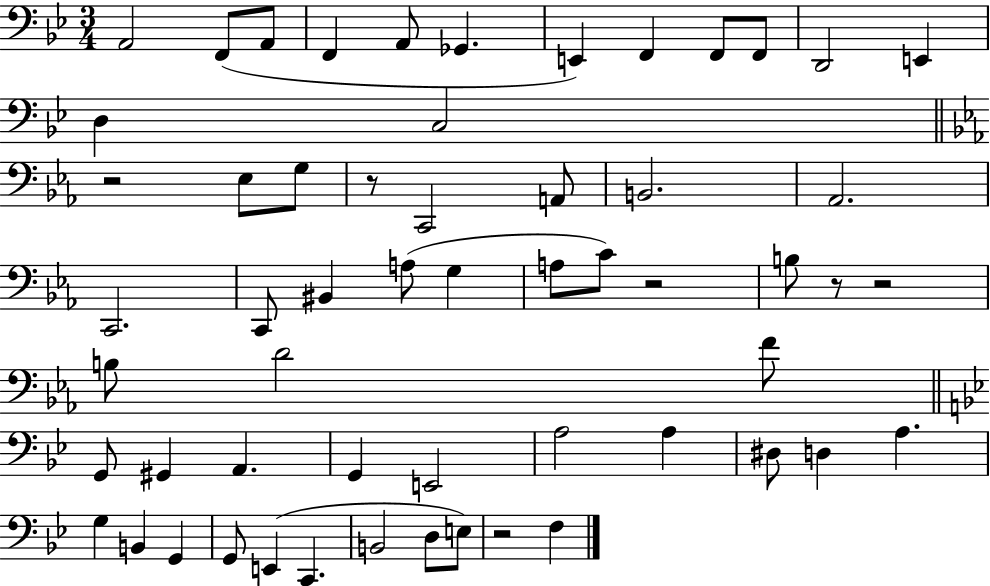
X:1
T:
M:3/4
L:1/8
K:Bb clef=bass
A,,4 (F,, A,, | F,,2 A,, _G,,3 | =E,,2) F,,2 F,, F,, | D,,4 =E,,2 |
D,2 C,4 ||
K:Eb clef=bass
z4 E, G, | z C,,4 =A,, | =B,,6 | A,,6 |
C,,6 | C,, ^B,,2 (=A, G,2 | =A, C) z4 | =B, z z4 |
=B, D4 F ||
K:Bb clef=bass
G,, ^G,,2 A,,3 | G,,2 =E,,4 | A,4 A,2 | ^D, =D,2 A,3 |
G,2 =B,,2 G,,2 | G,, (=E,,2 C,,3 | =B,,4 D, =E,) | z4 F,2 |]